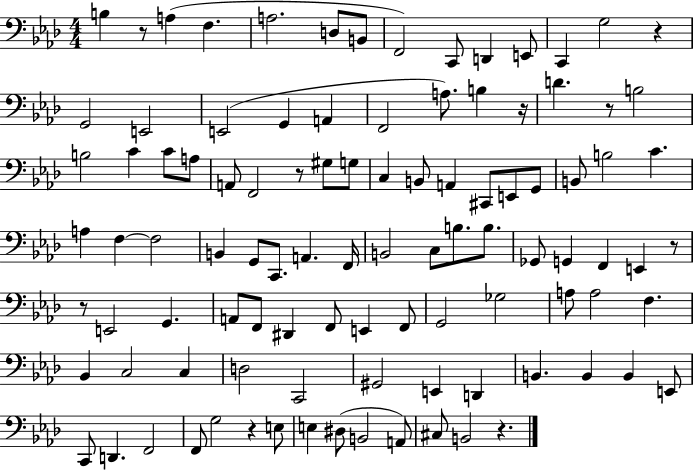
{
  \clef bass
  \numericTimeSignature
  \time 4/4
  \key aes \major
  b4 r8 a4( f4. | a2. d8 b,8 | f,2) c,8 d,4 e,8 | c,4 g2 r4 | \break g,2 e,2 | e,2( g,4 a,4 | f,2 a8.) b4 r16 | d'4. r8 b2 | \break b2 c'4 c'8 a8 | a,8 f,2 r8 gis8 g8 | c4 b,8 a,4 cis,8 e,8 g,8 | b,8 b2 c'4. | \break a4 f4~ f2 | b,4 g,8 c,8. a,4. f,16 | b,2 c8 b8. b8. | ges,8 g,4 f,4 e,4 r8 | \break r8 e,2 g,4. | a,8 f,8 dis,4 f,8 e,4 f,8 | g,2 ges2 | a8 a2 f4. | \break bes,4 c2 c4 | d2 c,2 | gis,2 e,4 d,4 | b,4. b,4 b,4 e,8 | \break c,8 d,4. f,2 | f,8 g2 r4 e8 | e4 dis8( b,2 a,8) | cis8 b,2 r4. | \break \bar "|."
}